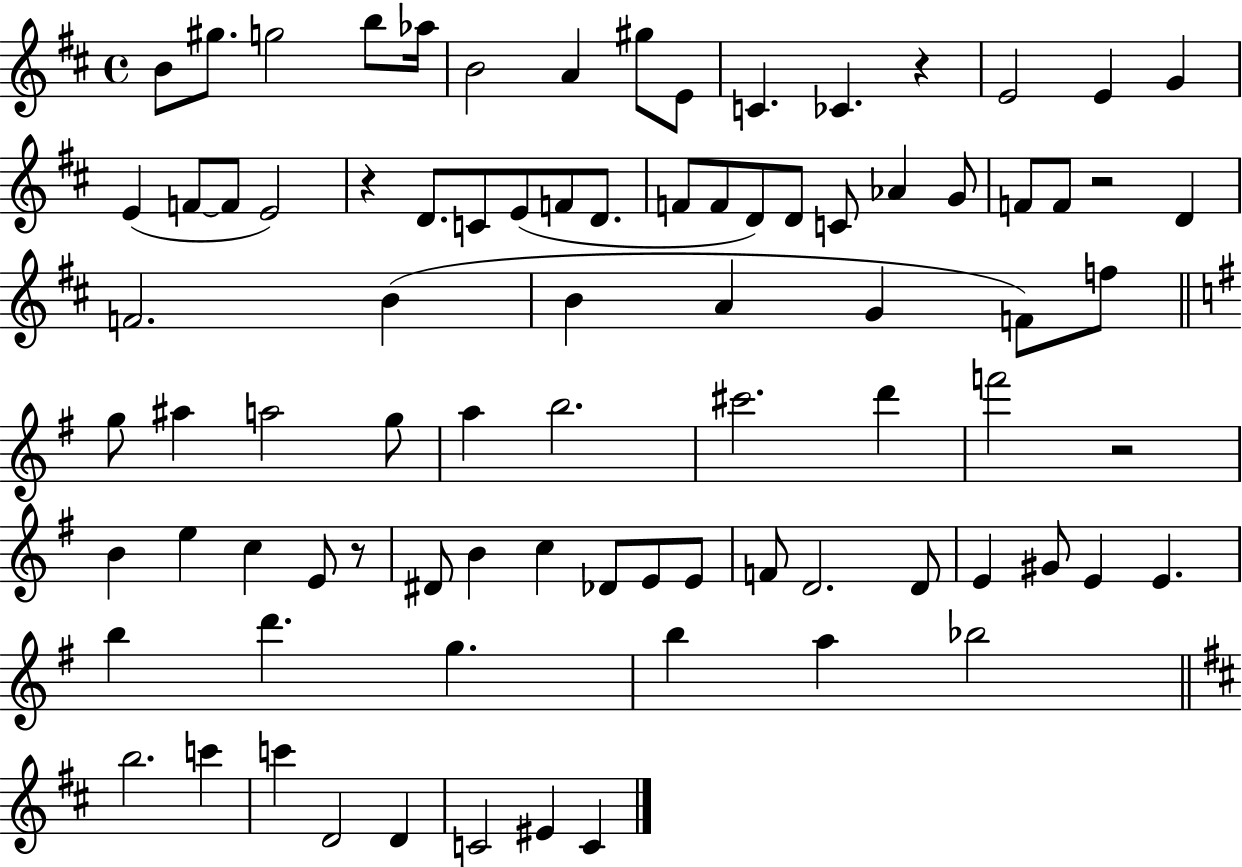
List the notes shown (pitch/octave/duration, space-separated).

B4/e G#5/e. G5/h B5/e Ab5/s B4/h A4/q G#5/e E4/e C4/q. Cb4/q. R/q E4/h E4/q G4/q E4/q F4/e F4/e E4/h R/q D4/e. C4/e E4/e F4/e D4/e. F4/e F4/e D4/e D4/e C4/e Ab4/q G4/e F4/e F4/e R/h D4/q F4/h. B4/q B4/q A4/q G4/q F4/e F5/e G5/e A#5/q A5/h G5/e A5/q B5/h. C#6/h. D6/q F6/h R/h B4/q E5/q C5/q E4/e R/e D#4/e B4/q C5/q Db4/e E4/e E4/e F4/e D4/h. D4/e E4/q G#4/e E4/q E4/q. B5/q D6/q. G5/q. B5/q A5/q Bb5/h B5/h. C6/q C6/q D4/h D4/q C4/h E#4/q C4/q